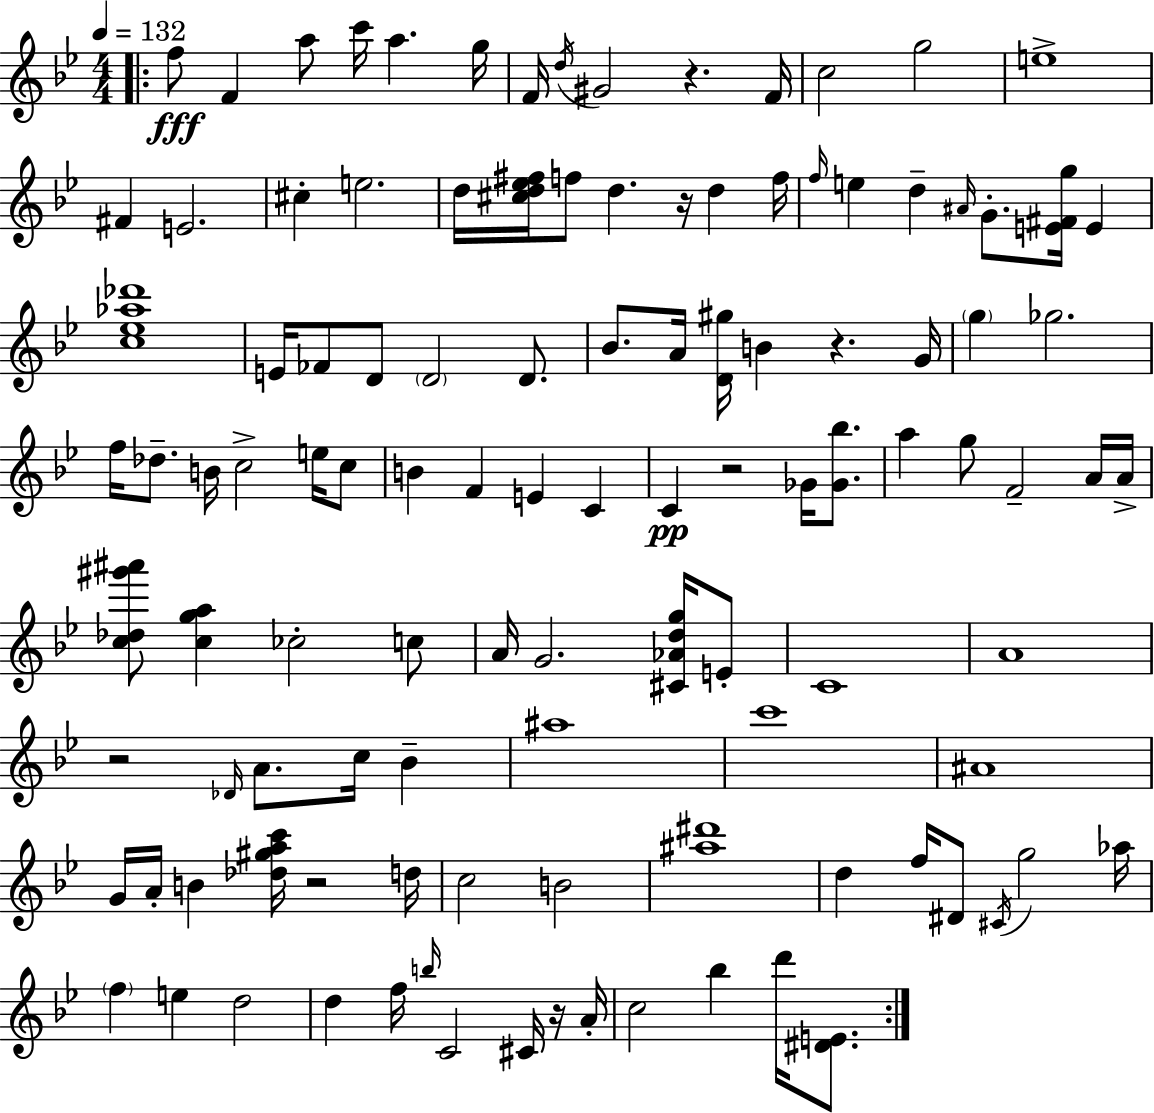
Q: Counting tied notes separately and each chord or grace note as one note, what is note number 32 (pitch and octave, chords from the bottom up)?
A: E4